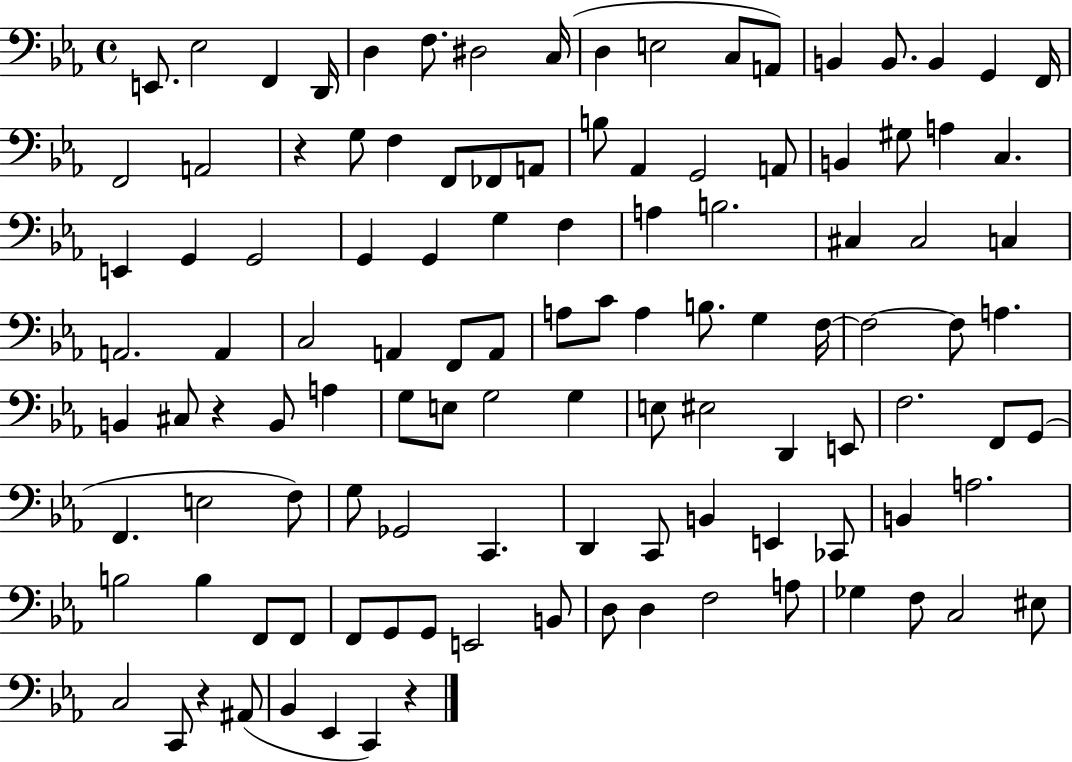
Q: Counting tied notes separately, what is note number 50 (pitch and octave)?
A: A2